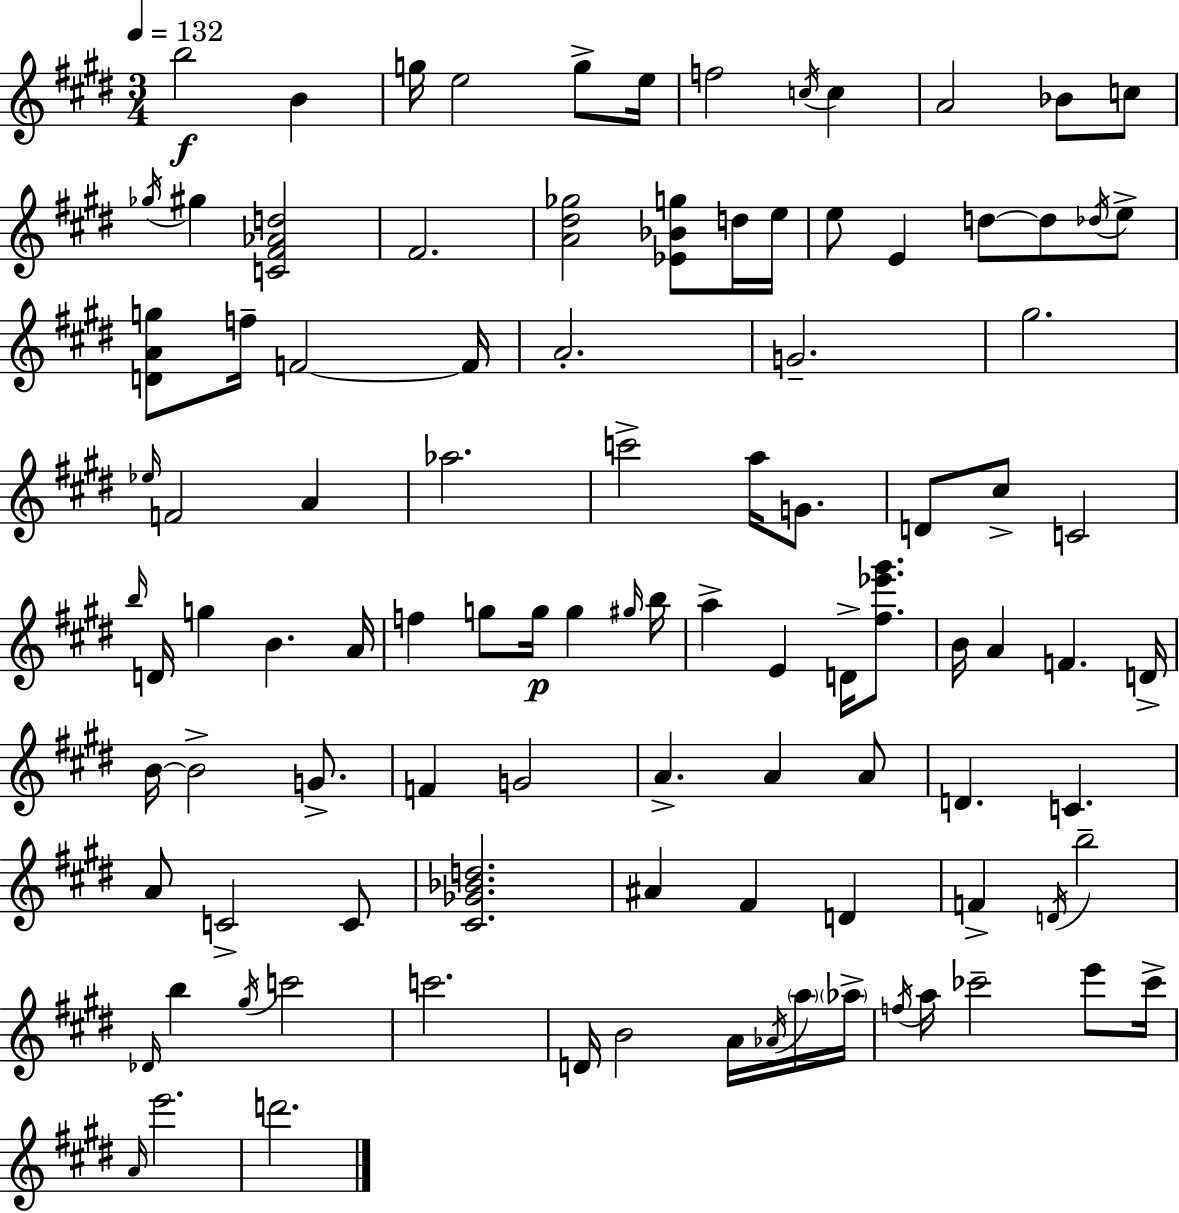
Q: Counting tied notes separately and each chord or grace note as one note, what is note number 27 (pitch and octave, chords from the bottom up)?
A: [D4,A4,G5]